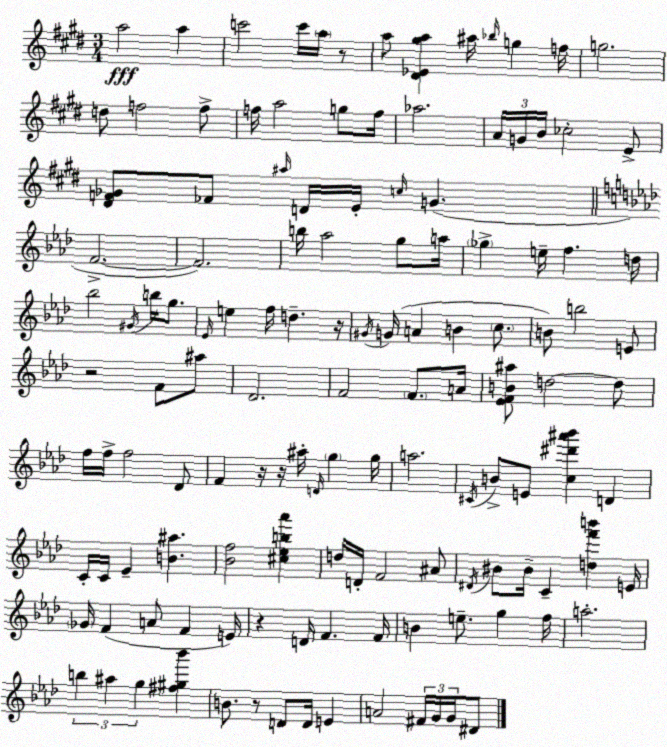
X:1
T:
M:3/4
L:1/8
K:E
!fff!a4 a2 | =c'4 =c'/2 a/2 z | a [D_Ega]2 ^a/2 {_b/2} =g2 =f/2 | =g6 |
=d =f4 !accent!=f | =f/2 a4 =g =f/2 | _a6 | (3A/2 =G/2 B/2 ._c4 !accent!E |
[D=F_G] _F {^a/2} =D/2 .E/2 {=c/2} (=G3 ||
K:Ab
!accent!F6- | F6) | =b/2 a4 g =a/2 | !accent!_g2 !tenuto!=e/2 f3 =d/2 |
b4 {/^G/2} =b/2 =g3/2 | {E/2} =e2 f/2 !tenuto!=d3 z/2 | {/^G/2} (=G/2 =A2 =B2 c3/2 | =B) =b4 =E |
z4 F ^a | D6 | F4 F3/2 =A/2 | [EF=B^a] =d4- =d |
f/2 !accent!f/2 f4 D | F2 z/2 z/2 .^a/2 {=D/2} g2 g/2 | =a6 | {/^C/2} !accent!=B =E [=c^d'^a'_b']2 =D2 |
.C/2 C/2 !tenuto!E2 [=B^a]3 | [Bf]4 [^ce=ba']2 | =d/2 .=D/2 F4 ^A | {/^D/2} ^B !tenuto!^B/2 !tenuto!C2 [=df'=b']2 =E/2 |
_G/2 (F2 =A F2 =E/2) | z2 =D/2 F3 F/2 | =B2 !tenuto!=e3/2 g2 f/2 | .=a6 |
(3=b2 ^a2 g2 [^f^g_b']2 | =B3/2 z =D =D/2 =E2 | =A4 (3^F/2 G/2 G/2 ^D |]